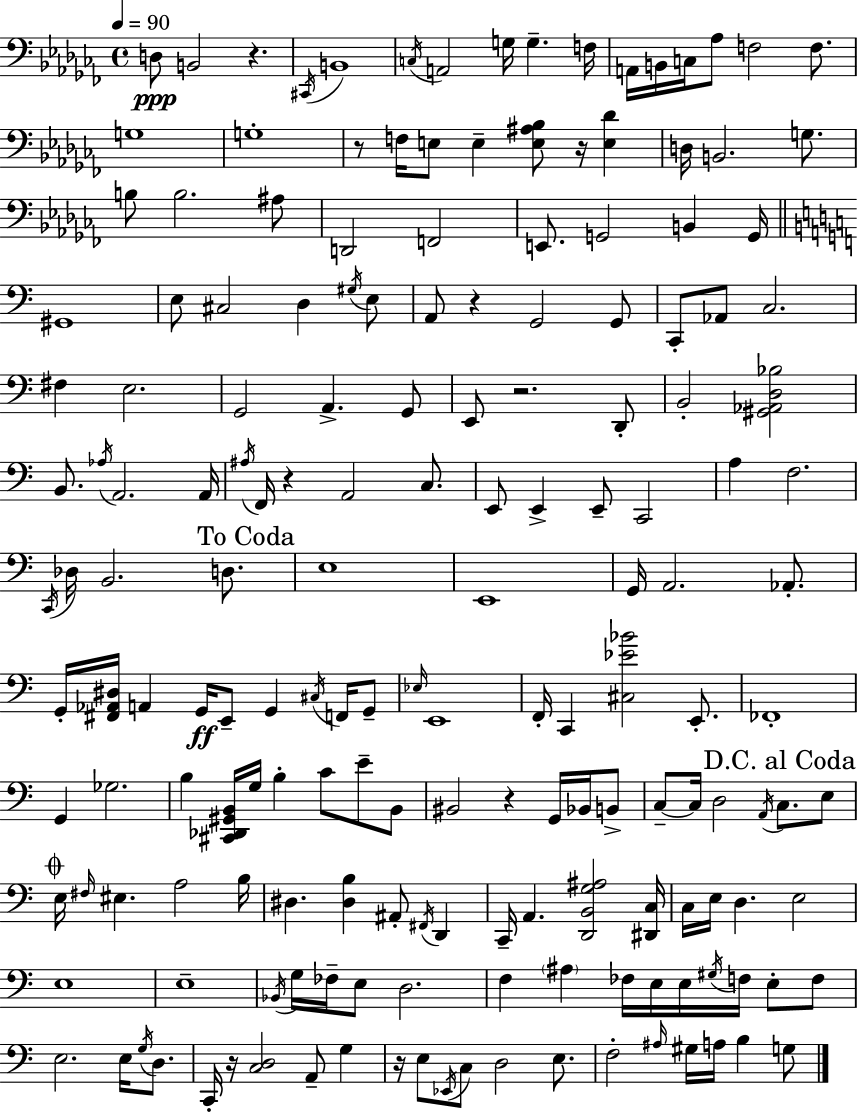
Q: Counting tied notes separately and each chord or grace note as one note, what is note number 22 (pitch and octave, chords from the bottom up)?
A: [E3,Db4]